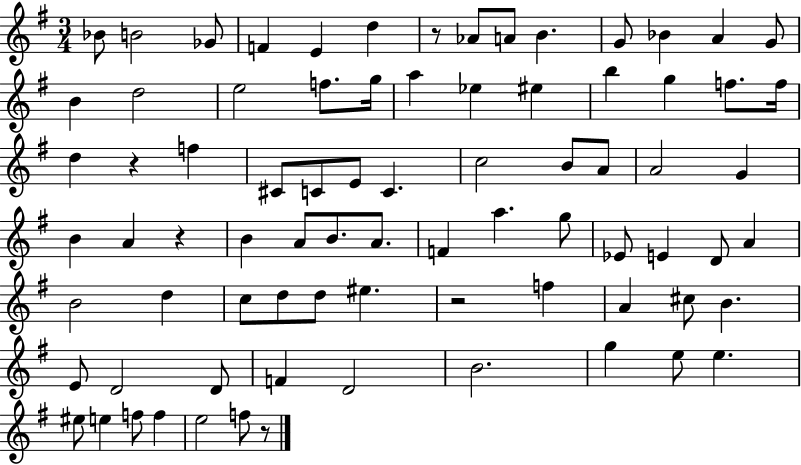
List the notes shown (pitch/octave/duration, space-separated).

Bb4/e B4/h Gb4/e F4/q E4/q D5/q R/e Ab4/e A4/e B4/q. G4/e Bb4/q A4/q G4/e B4/q D5/h E5/h F5/e. G5/s A5/q Eb5/q E#5/q B5/q G5/q F5/e. F5/s D5/q R/q F5/q C#4/e C4/e E4/e C4/q. C5/h B4/e A4/e A4/h G4/q B4/q A4/q R/q B4/q A4/e B4/e. A4/e. F4/q A5/q. G5/e Eb4/e E4/q D4/e A4/q B4/h D5/q C5/e D5/e D5/e E#5/q. R/h F5/q A4/q C#5/e B4/q. E4/e D4/h D4/e F4/q D4/h B4/h. G5/q E5/e E5/q. E#5/e E5/q F5/e F5/q E5/h F5/e R/e